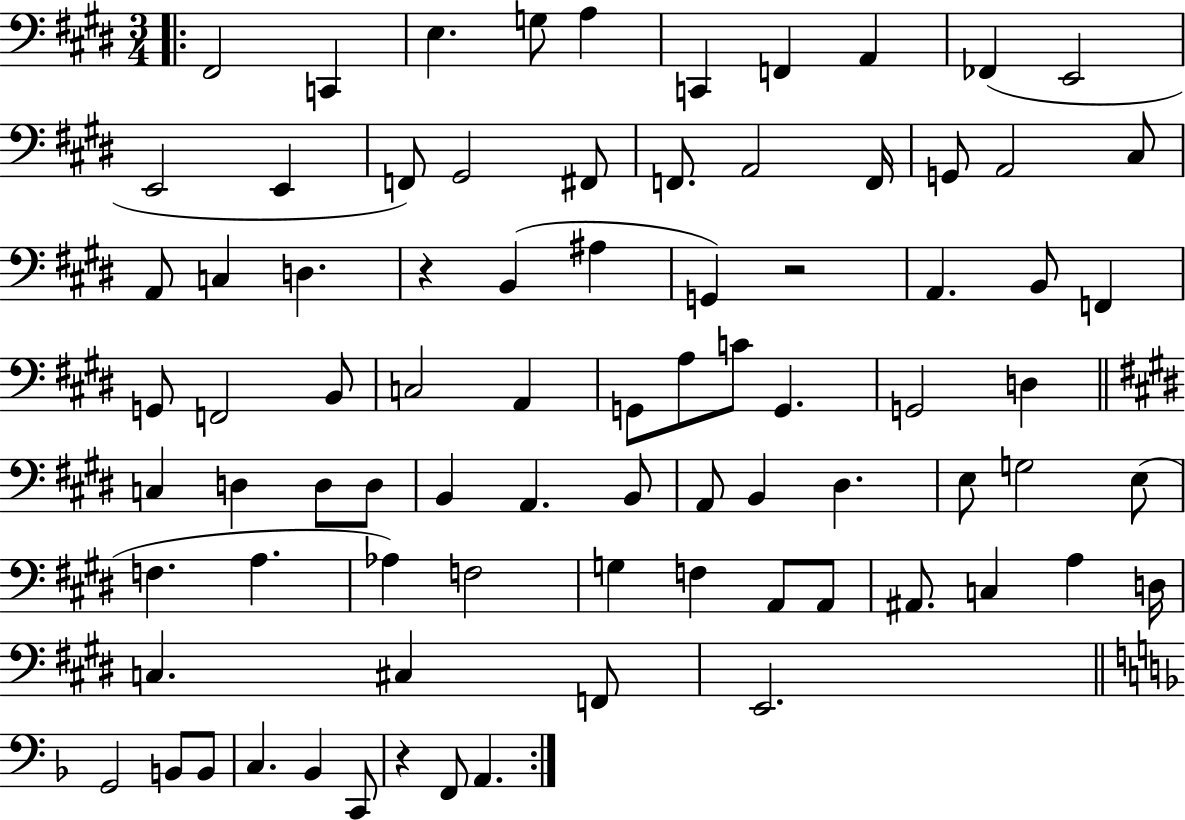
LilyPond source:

{
  \clef bass
  \numericTimeSignature
  \time 3/4
  \key e \major
  \repeat volta 2 { \bar ".|:" fis,2 c,4 | e4. g8 a4 | c,4 f,4 a,4 | fes,4( e,2 | \break e,2 e,4 | f,8) gis,2 fis,8 | f,8. a,2 f,16 | g,8 a,2 cis8 | \break a,8 c4 d4. | r4 b,4( ais4 | g,4) r2 | a,4. b,8 f,4 | \break g,8 f,2 b,8 | c2 a,4 | g,8 a8 c'8 g,4. | g,2 d4 | \break \bar "||" \break \key e \major c4 d4 d8 d8 | b,4 a,4. b,8 | a,8 b,4 dis4. | e8 g2 e8( | \break f4. a4. | aes4) f2 | g4 f4 a,8 a,8 | ais,8. c4 a4 d16 | \break c4. cis4 f,8 | e,2. | \bar "||" \break \key d \minor g,2 b,8 b,8 | c4. bes,4 c,8 | r4 f,8 a,4. | }
}